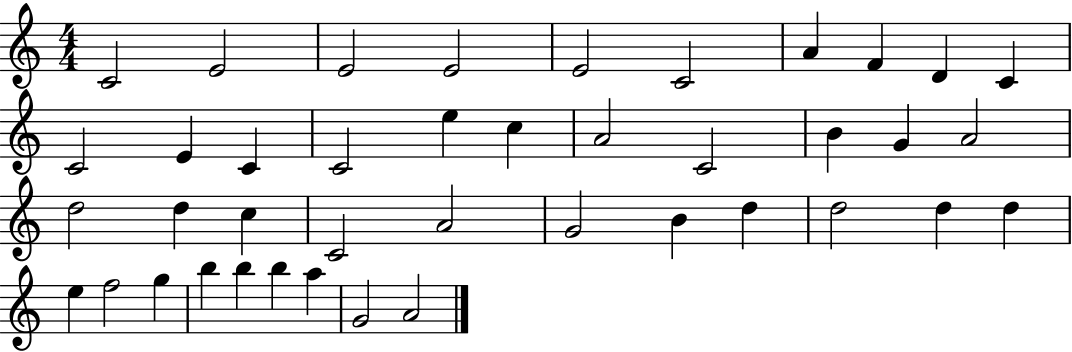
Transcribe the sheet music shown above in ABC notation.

X:1
T:
M:4/4
L:1/8
K:C
C4 E4 | E4 E4 | E4 C4 | A2 F2 D2 C2 |
C4 E2 C2 | C4 e2 c2 | A4 C4 | B2 G2 A4 |
d4 d2 c2 | C4 A4 | G4 B2 d2 | d4 d2 d2 |
e2 f4 g2 | b2 b2 b2 a2 | G4 A4 |]